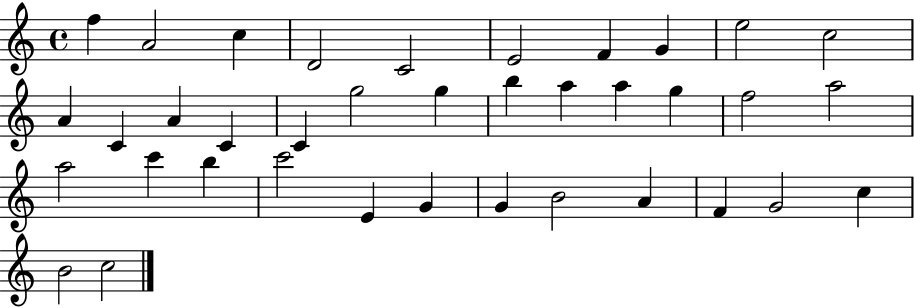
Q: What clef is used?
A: treble